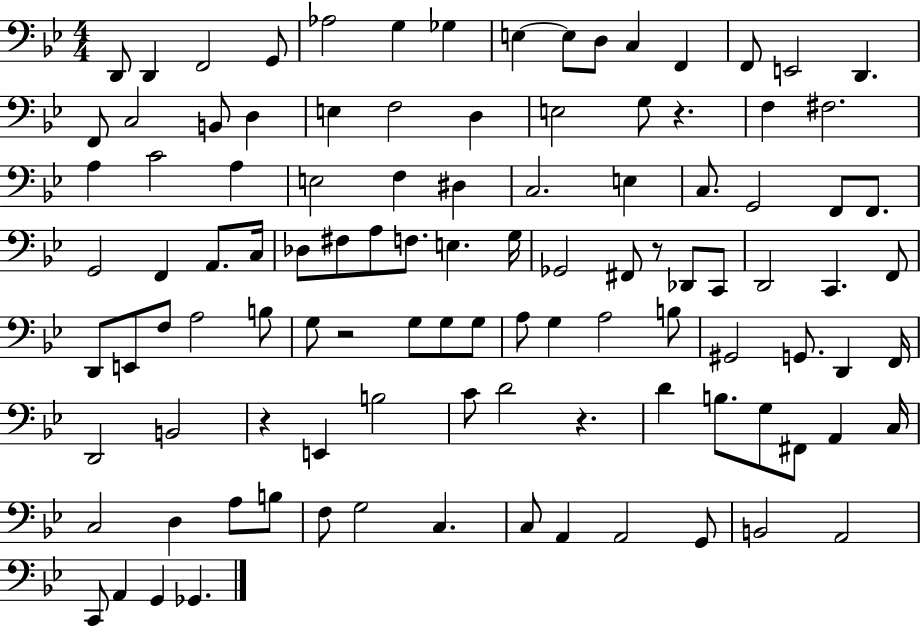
X:1
T:
M:4/4
L:1/8
K:Bb clef=bass
D,, D,,2 F,,4 G,, | _A,4 G,2 _G,2 | =E,2- =E, D, C,2 F,,2 | F,, =E,,4 D,,3 |
F,, C,4 =B,, D,2 | =E,2 F,4 D,2 | =E,4 G, z3 | F,2 ^F,6 |
A,2 C4 A,2 | =E,4 F,2 ^D,2 | C,6 =E,2 | C,3/2 G,,4 F,, F,,3/2 |
G,,4 F,,2 A,,3/2 C,/2 | _D, ^F, A, =F,3/2 =E,3 G,/2 | _G,,4 ^F,, z _D,, C,, | D,,4 C,,3 F,, |
D,, =E,, F, A,4 =B, | G, z4 G, G, G, | A, G,2 A,4 =B, | ^G,,4 =G,,3/2 D,,2 F,,/2 |
D,,4 =B,,4 | z2 =E,,2 =B,4 | C D4 z3 | D2 =B,3/2 G, ^F,, A,,2 C,/2 |
C,4 D,2 A, =B, | F, G,4 C,3 | C, A,,2 A,,4 G,, | =B,,4 A,,4 |
C,, A,,2 G,,2 _G,,3 |]